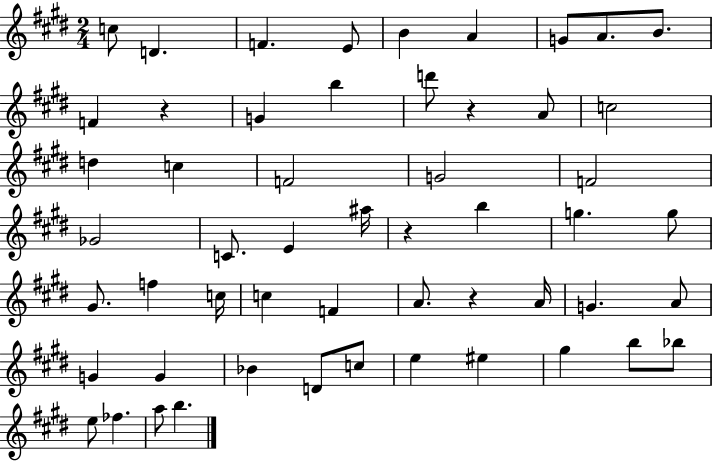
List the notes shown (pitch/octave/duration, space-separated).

C5/e D4/q. F4/q. E4/e B4/q A4/q G4/e A4/e. B4/e. F4/q R/q G4/q B5/q D6/e R/q A4/e C5/h D5/q C5/q F4/h G4/h F4/h Gb4/h C4/e. E4/q A#5/s R/q B5/q G5/q. G5/e G#4/e. F5/q C5/s C5/q F4/q A4/e. R/q A4/s G4/q. A4/e G4/q G4/q Bb4/q D4/e C5/e E5/q E#5/q G#5/q B5/e Bb5/e E5/e Fb5/q. A5/e B5/q.